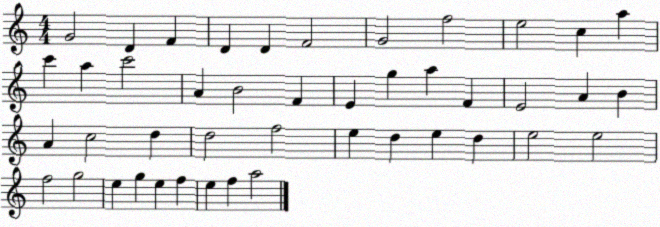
X:1
T:
M:4/4
L:1/8
K:C
G4 D2 F2 | D2 D2 F4 | G4 f4 | e4 c2 a2 |
c'2 a2 c'4 | A2 B4 F2 | E2 g2 a2 F2 | E4 A2 B2 |
A2 c4 d2 | d4 f4 | e2 d2 e2 d2 | e4 e4 |
f4 g4 | e2 g2 e2 f2 | e2 f2 a4 |]